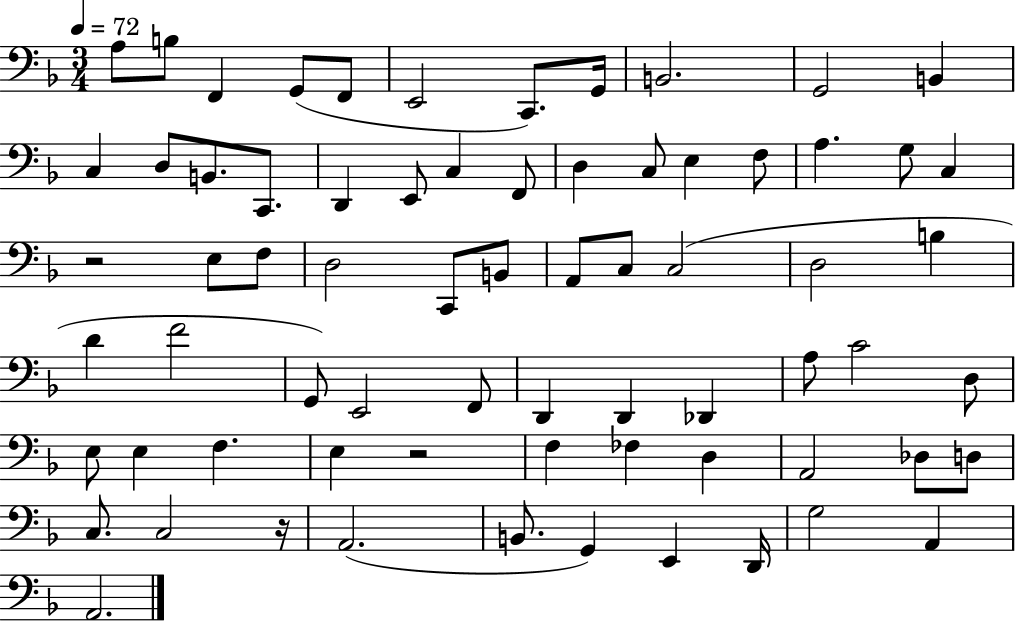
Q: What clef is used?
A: bass